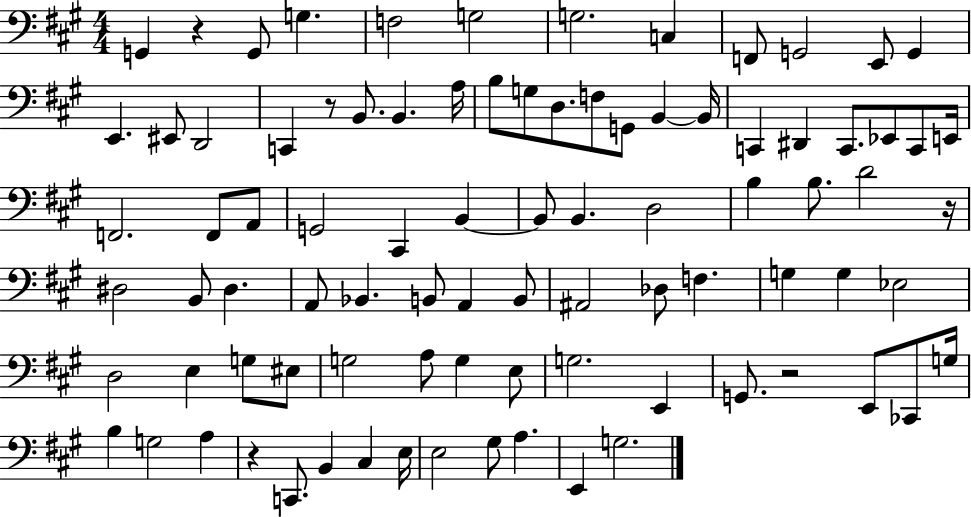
G2/q R/q G2/e G3/q. F3/h G3/h G3/h. C3/q F2/e G2/h E2/e G2/q E2/q. E#2/e D2/h C2/q R/e B2/e. B2/q. A3/s B3/e G3/e D3/e. F3/e G2/e B2/q B2/s C2/q D#2/q C2/e. Eb2/e C2/e E2/s F2/h. F2/e A2/e G2/h C#2/q B2/q B2/e B2/q. D3/h B3/q B3/e. D4/h R/s D#3/h B2/e D#3/q. A2/e Bb2/q. B2/e A2/q B2/e A#2/h Db3/e F3/q. G3/q G3/q Eb3/h D3/h E3/q G3/e E#3/e G3/h A3/e G3/q E3/e G3/h. E2/q G2/e. R/h E2/e Cb2/e G3/s B3/q G3/h A3/q R/q C2/e. B2/q C#3/q E3/s E3/h G#3/e A3/q. E2/q G3/h.